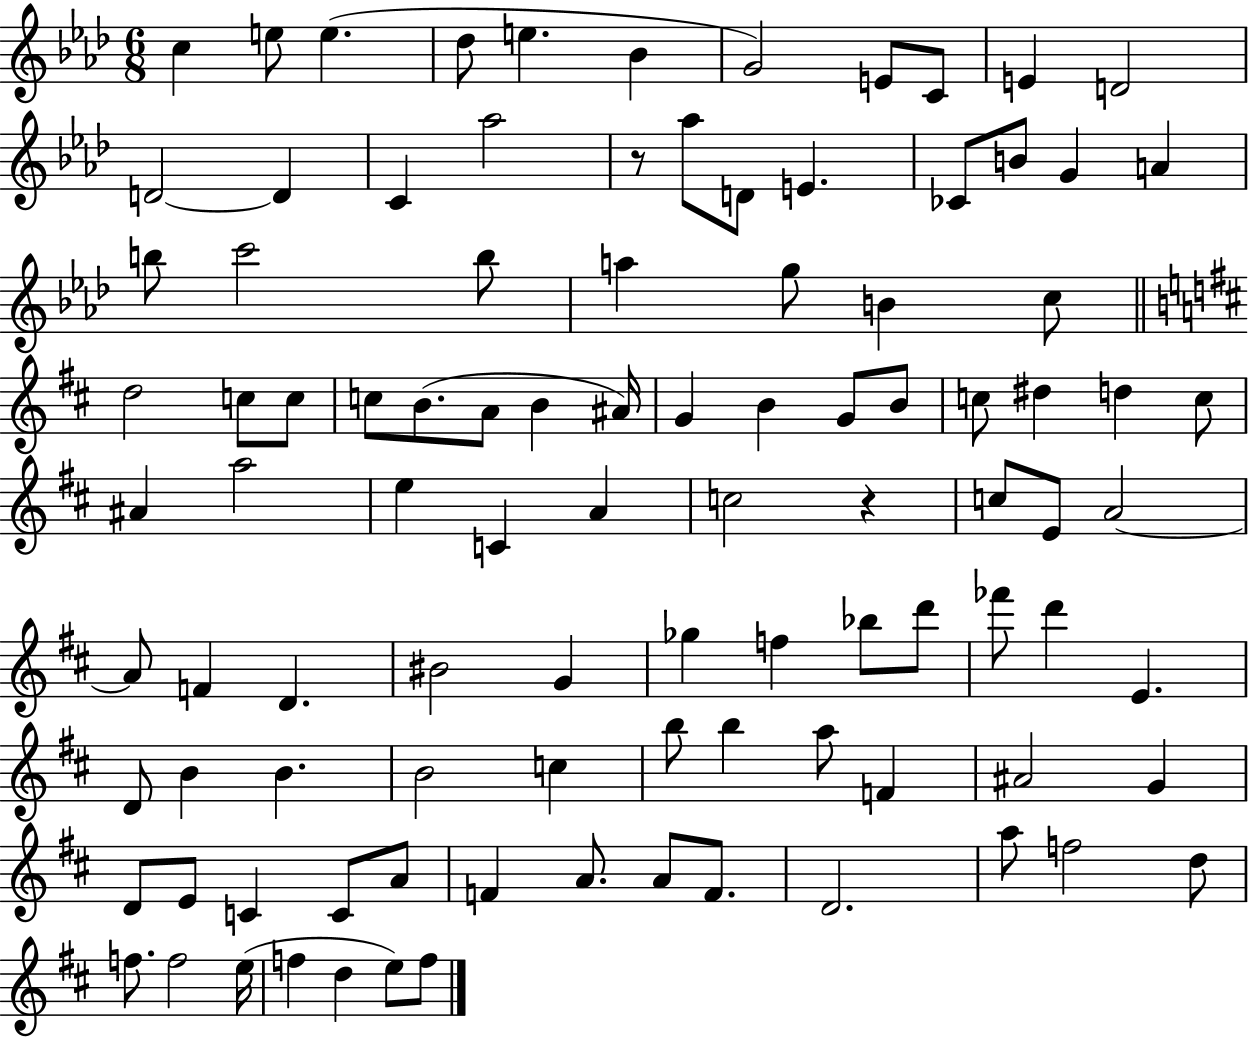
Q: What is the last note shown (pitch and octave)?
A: F5